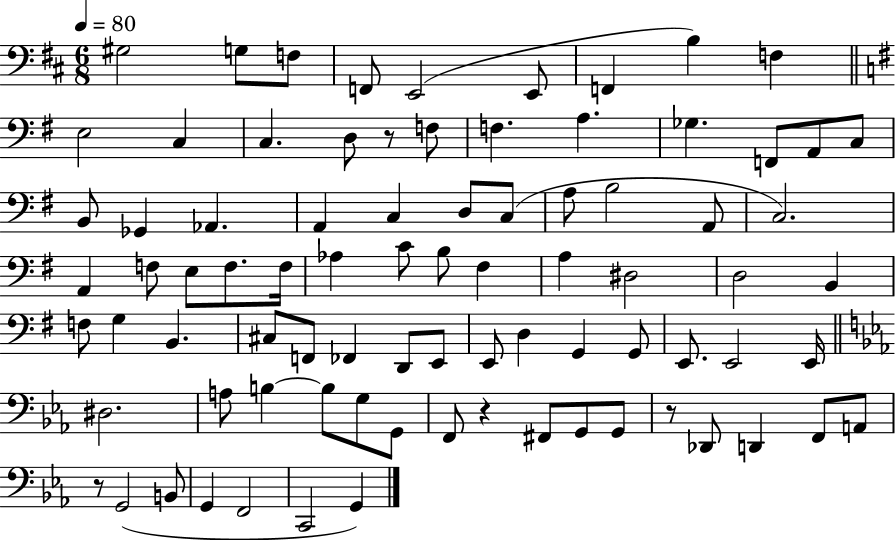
X:1
T:
M:6/8
L:1/8
Q:1/4=80
K:D clef=bass
^G,4 =G, =F, | =F,, (E,,4 E,, | =F,,2 B,2) =F,2 ||
K:G clef=bass
E,4 C,2 | C,3 D, z =F, | =F,3 A,3 | _G,3 =F,, A,, C, |
B,, _G,,2 _A,,3 | A,,2 C,2 D, (C, | A, B,4 A,, | C,6) |
A,,2 =F, E, =F,3/2 =F,/2 | _A,2 C B, F,2 | A,2 ^D,4 | D,4 B,,2 |
=F, G,2 B,,3 | ^C, =F,, _F,,2 D,, E,, | E,, D,2 G,,2 G,, | E,,3/2 E,,4 E,,/2 ||
K:Eb clef=bass
^D,6 | =A, =B,2- =B, G, G,, | F,, z2 ^F,, G,, G,, | z _D,, =D,,2 F,, =A,, |
z (G,,4 =B,, | G,,2 F,,4 | C,,4 G,,2) |]